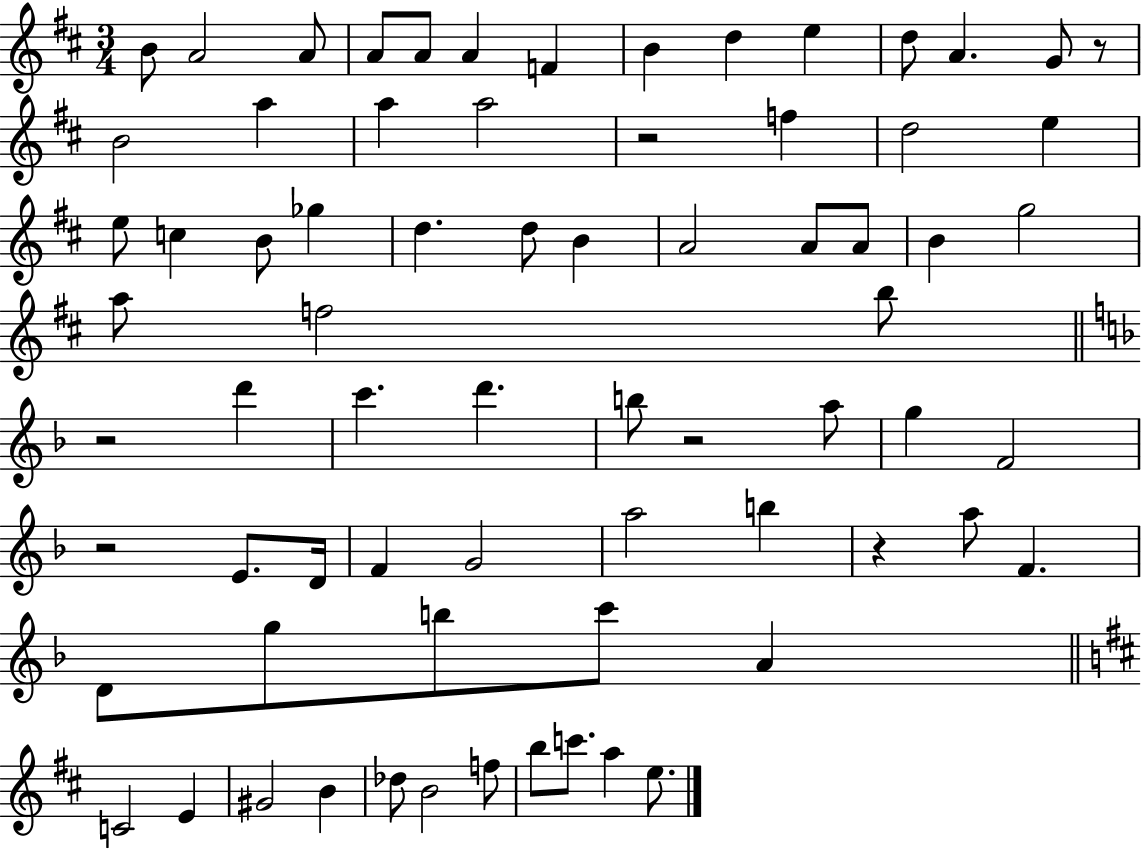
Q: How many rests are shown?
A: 6